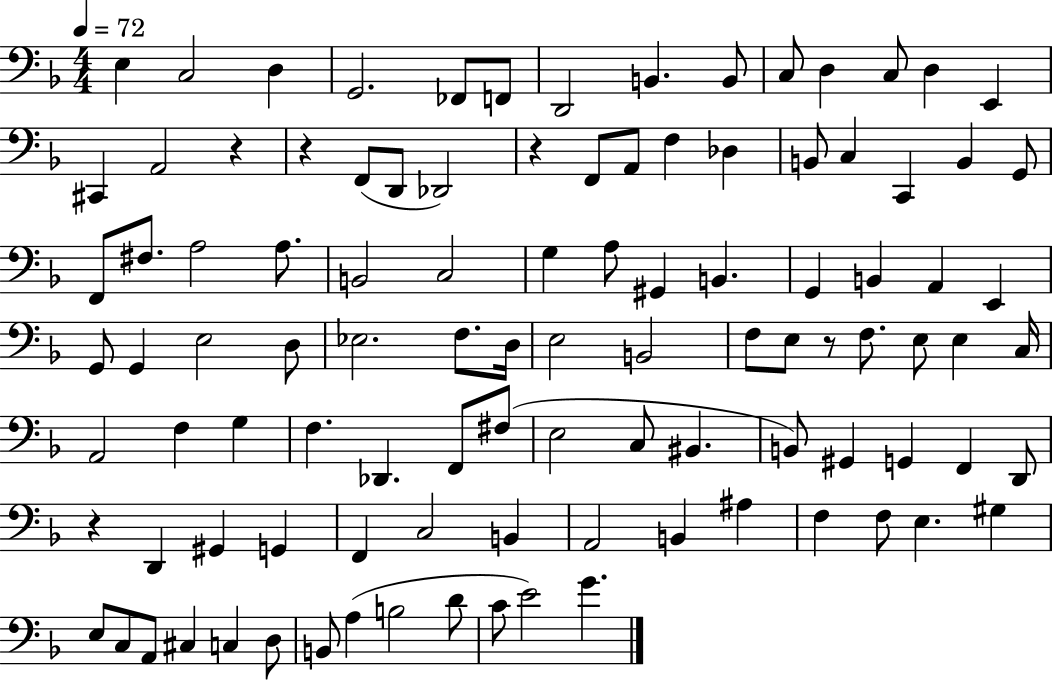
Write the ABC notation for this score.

X:1
T:
M:4/4
L:1/8
Q:1/4=72
K:F clef=bass
E,2 C,4 D,2 | G,,6 _F,, =F,, | D,,4 =B,,3 =B,, | C, D,2 C, D,2 E,,2 |
^C,,2 A,,4 z2 | z2 (F,, D,, _D,,4) | z2 F,, A,, F,2 _D,2 | =B,, C,2 C,,2 =B,,2 G,, |
F,, ^F,3/2 A,4 A,3/2 | =B,,4 C,4 | G,2 A, ^G,,2 =B,,3 | G,,2 =B,,2 A,,2 E,,2 |
G,, G,,2 E,4 D, | _E,6 F,3/2 D,/2 | E,4 =B,,4 | F, E, z F,3/2 E, E,2 C,/2 |
A,,4 F,2 G,2 | F,3 _D,,3 F,, (^F, | E,4 C, ^B,,3 | =B,,) ^G,,2 =G,,2 F,,2 D,, |
z2 D,,2 ^G,,2 =G,,2 | F,,2 C,4 =B,,2 | A,,4 =B,,2 ^A,2 | F,2 F, E,3 ^G,2 |
E, C, A,, ^C,2 =C,2 D, | =B,, (A,2 =B,4 D | C E4) G3 |]